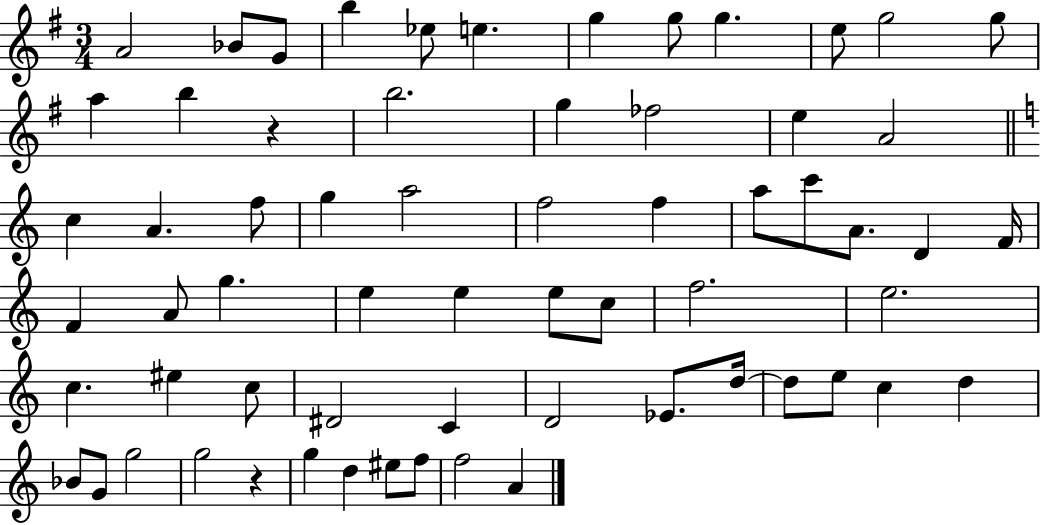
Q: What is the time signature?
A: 3/4